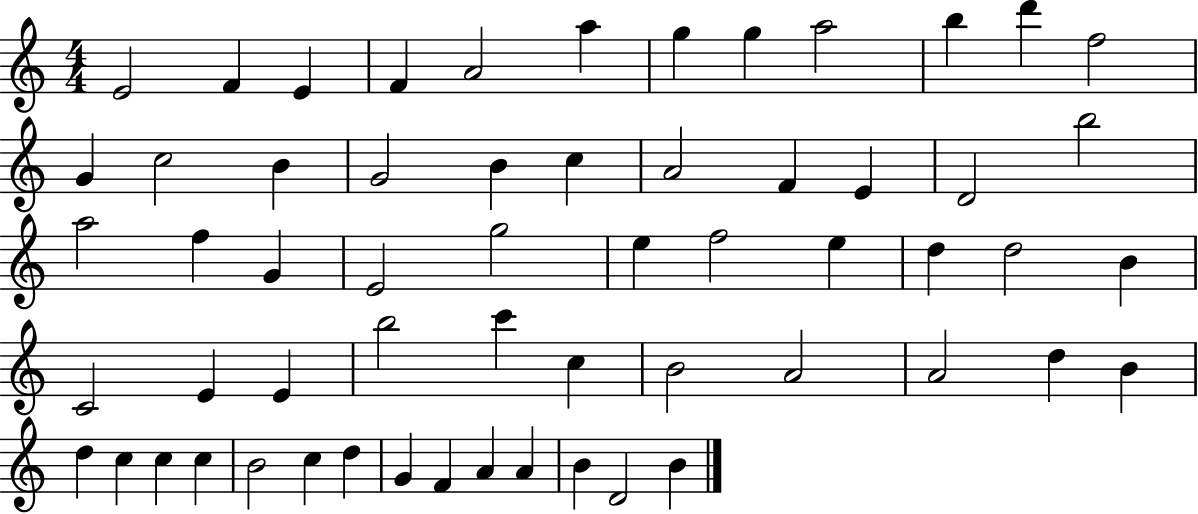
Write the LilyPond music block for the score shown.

{
  \clef treble
  \numericTimeSignature
  \time 4/4
  \key c \major
  e'2 f'4 e'4 | f'4 a'2 a''4 | g''4 g''4 a''2 | b''4 d'''4 f''2 | \break g'4 c''2 b'4 | g'2 b'4 c''4 | a'2 f'4 e'4 | d'2 b''2 | \break a''2 f''4 g'4 | e'2 g''2 | e''4 f''2 e''4 | d''4 d''2 b'4 | \break c'2 e'4 e'4 | b''2 c'''4 c''4 | b'2 a'2 | a'2 d''4 b'4 | \break d''4 c''4 c''4 c''4 | b'2 c''4 d''4 | g'4 f'4 a'4 a'4 | b'4 d'2 b'4 | \break \bar "|."
}